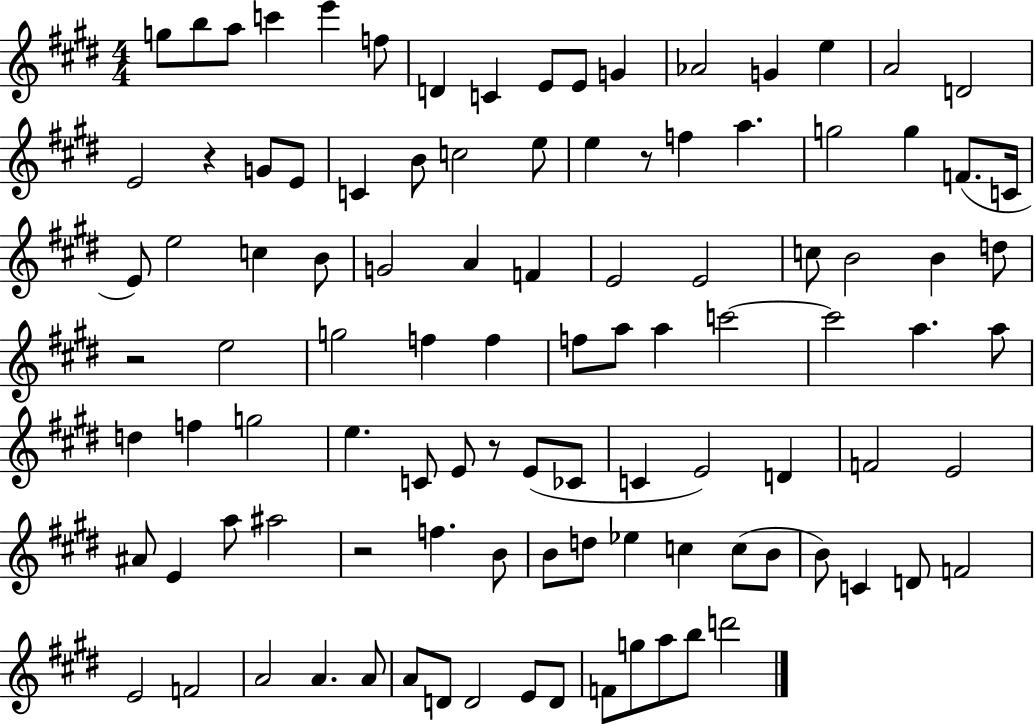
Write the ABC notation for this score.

X:1
T:
M:4/4
L:1/8
K:E
=g b a =c'2 e'2 =f | =D2 =C2 E E =G2 | _A4 =G2 e2 | A4 =D4 |
E4 z2 =G E | =C2 B =c4 e | e2 z =f2 a3 | =g4 =g2 (=F3/2 =C/2 |
E) e4 =c2 B | =G4 A2 =F2 | E4 E4 | =c B4 B2 =d |
z4 e4 | =g4 =f2 =f2 | =f a a2 =c'4- | =c'4 a3 a |
=d2 =f2 =g4 | e3 =C E z (E _C | =C2 E4) =D2 | =F4 E4 |
^A E2 =a ^a4 | z4 =f3 B | B =d _e2 =c2 (=c B | B) =C2 =D =F4 |
E4 =F4 | A4 A3 A | A =D =D4 E =D | =F =g a b =d'4 |]